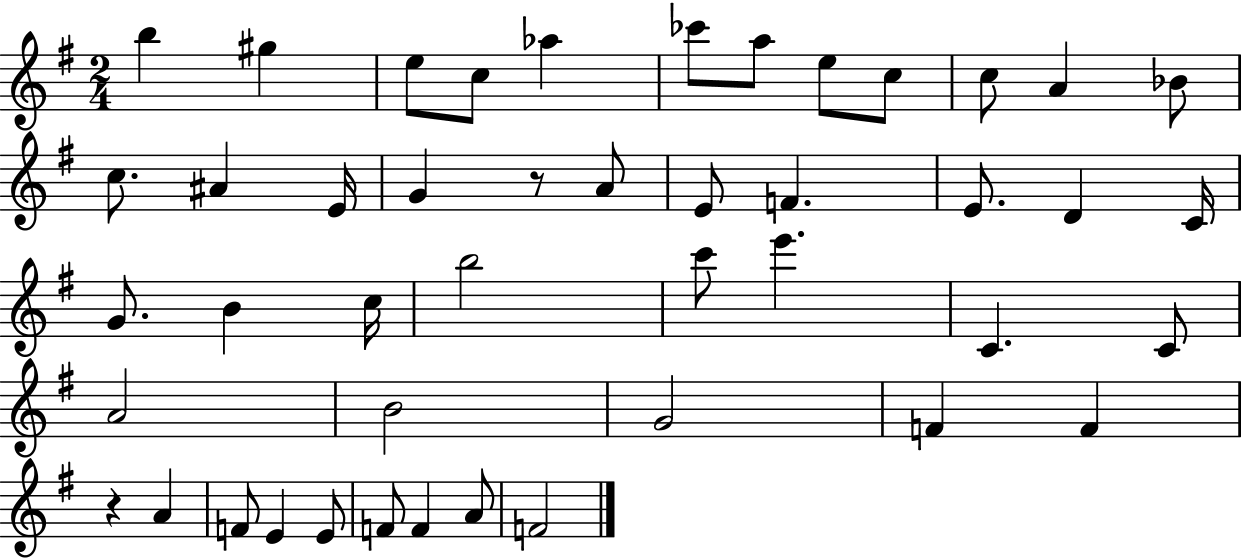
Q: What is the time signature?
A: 2/4